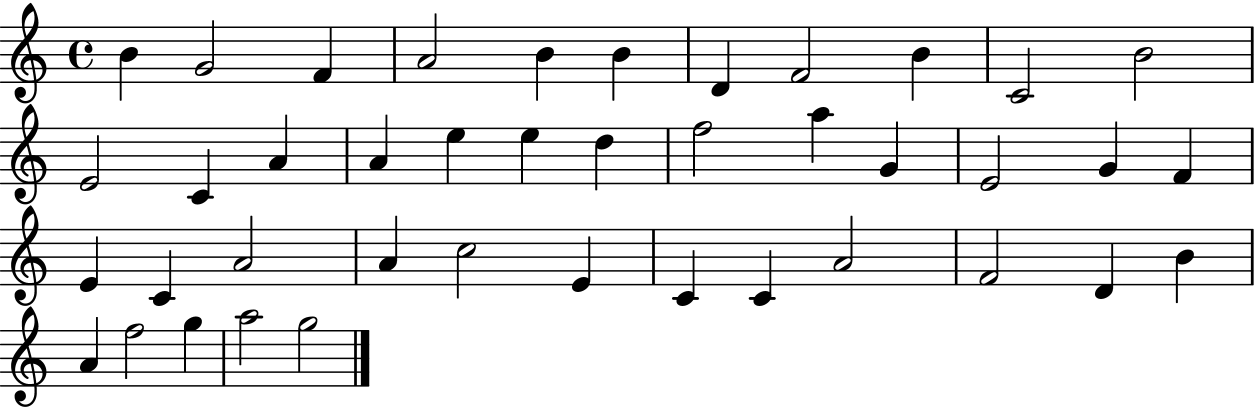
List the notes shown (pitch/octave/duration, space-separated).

B4/q G4/h F4/q A4/h B4/q B4/q D4/q F4/h B4/q C4/h B4/h E4/h C4/q A4/q A4/q E5/q E5/q D5/q F5/h A5/q G4/q E4/h G4/q F4/q E4/q C4/q A4/h A4/q C5/h E4/q C4/q C4/q A4/h F4/h D4/q B4/q A4/q F5/h G5/q A5/h G5/h